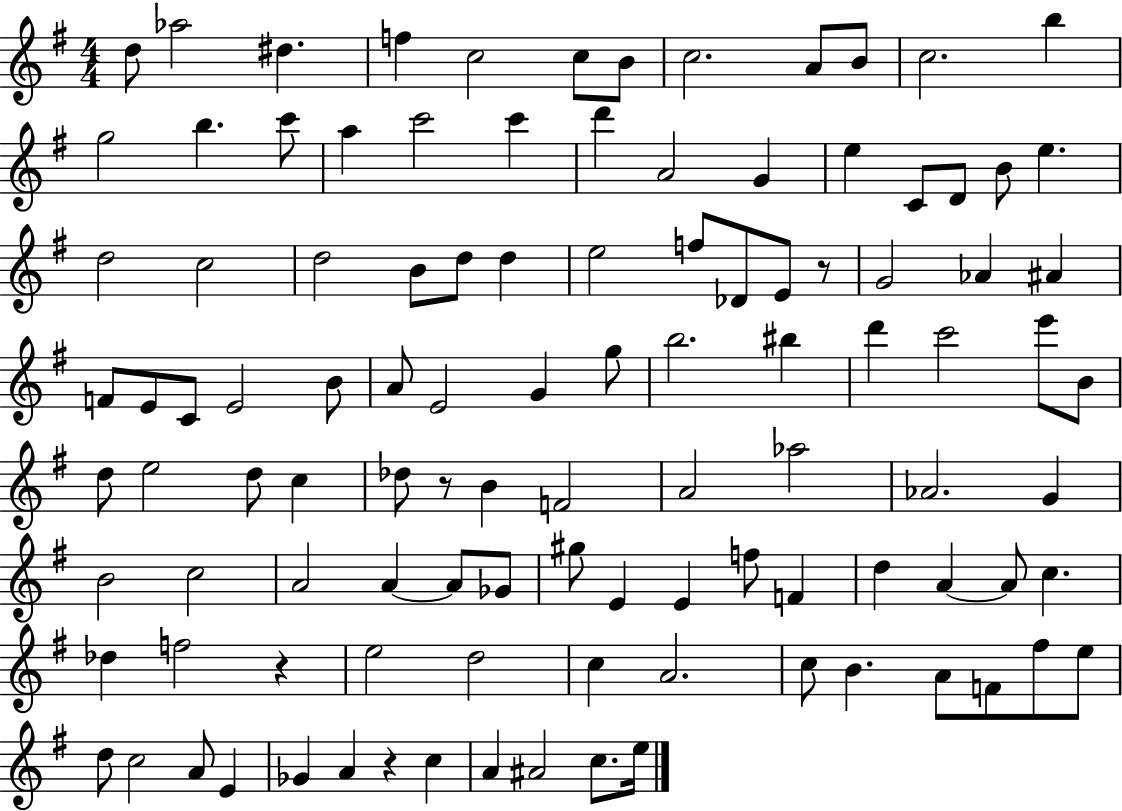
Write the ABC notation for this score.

X:1
T:
M:4/4
L:1/8
K:G
d _a4 ^d3 | =f2 c4 c B | c6 A B | c6 b2 |
g4 b3 c' | a2 c'4 c'2 | d'2 A4 G2 | e2 C D B e3 |
d4 c4 | d4 B d d2 | e4 =f _D E z | G4 _A2 ^A2 |
=F E C E4 B | A E4 G2 g | b6 ^b2 | d'2 c'4 e' B |
d e4 d c2 | _d z B2 =F4 | A4 _a4 | _A6 G2 |
B4 c4 | A4 A2- A _G | ^g E2 E2 =f =F2 | d2 A2- A c3 |
_d2 =f4 z2 | e4 d4 | c2 A6 | c B3 A =F ^f e |
d c4 A E2 | _G2 A2 z2 c2 | A2 ^A4 c3/2 e/2 |]